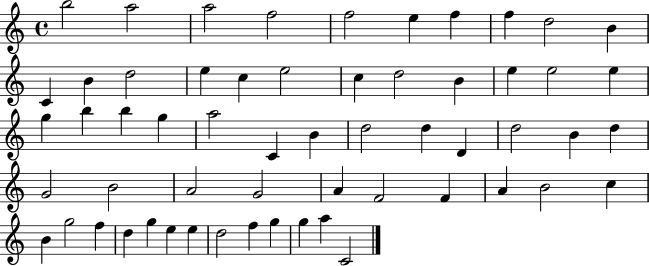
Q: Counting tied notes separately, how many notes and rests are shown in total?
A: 58